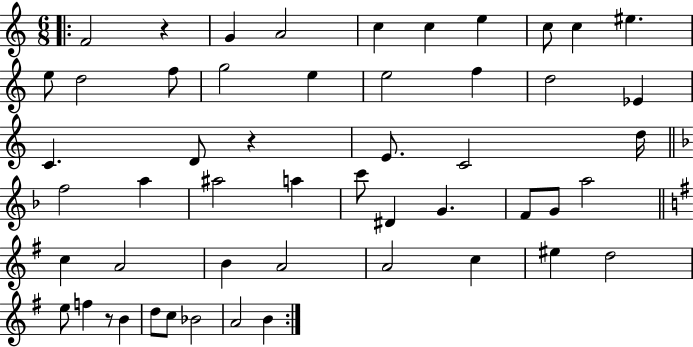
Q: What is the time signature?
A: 6/8